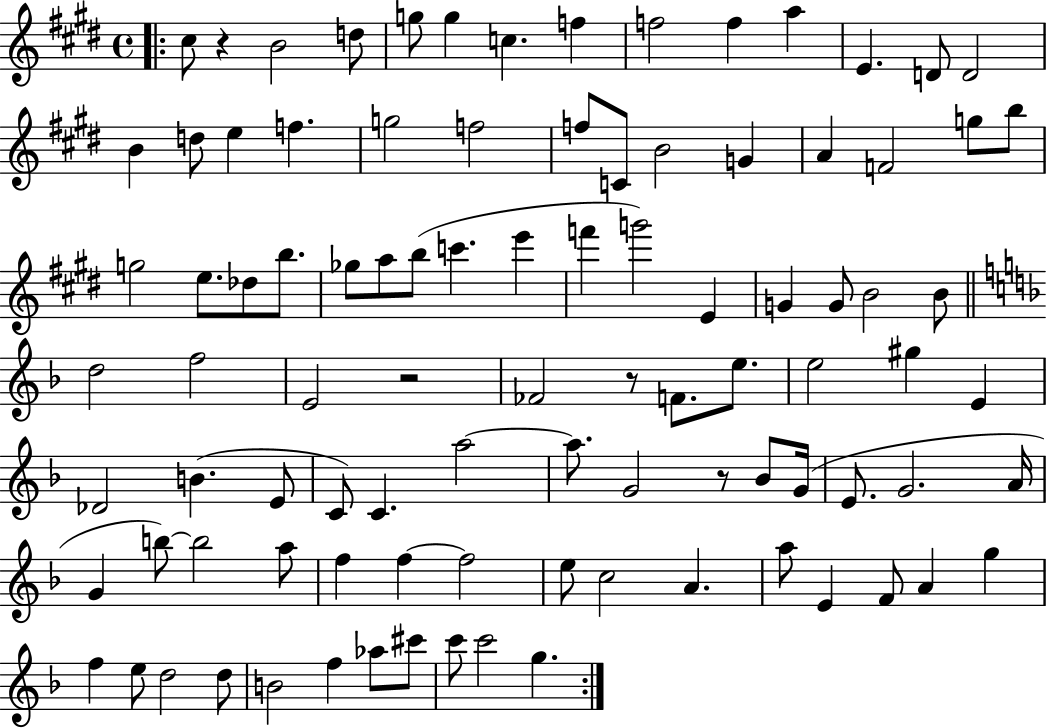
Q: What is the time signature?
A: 4/4